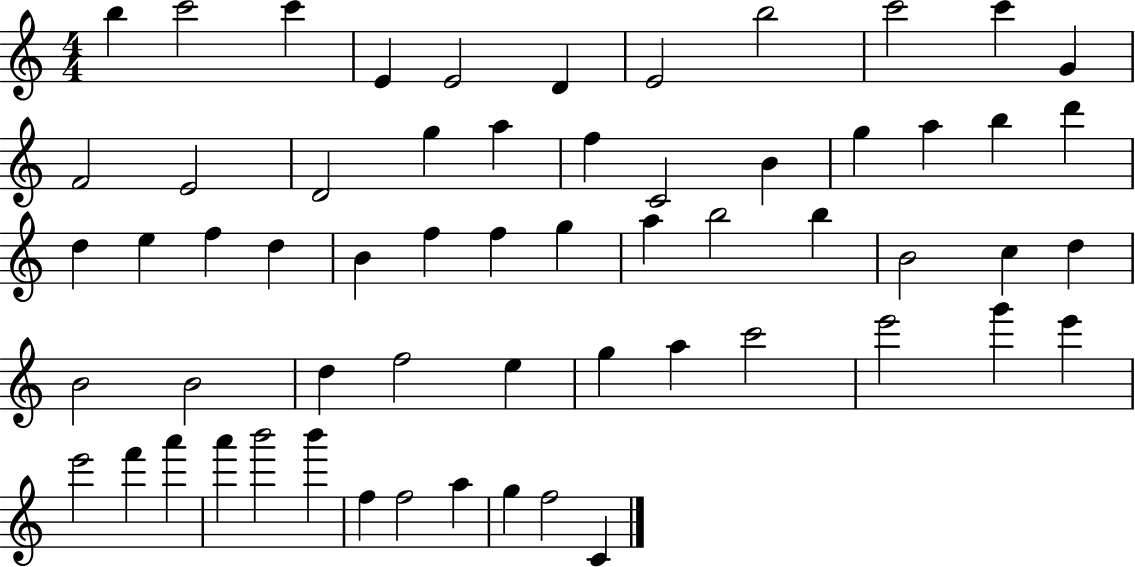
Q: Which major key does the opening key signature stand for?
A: C major